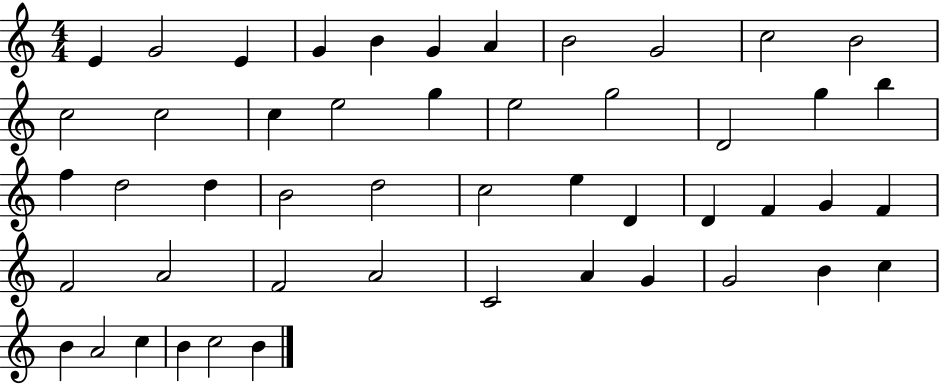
{
  \clef treble
  \numericTimeSignature
  \time 4/4
  \key c \major
  e'4 g'2 e'4 | g'4 b'4 g'4 a'4 | b'2 g'2 | c''2 b'2 | \break c''2 c''2 | c''4 e''2 g''4 | e''2 g''2 | d'2 g''4 b''4 | \break f''4 d''2 d''4 | b'2 d''2 | c''2 e''4 d'4 | d'4 f'4 g'4 f'4 | \break f'2 a'2 | f'2 a'2 | c'2 a'4 g'4 | g'2 b'4 c''4 | \break b'4 a'2 c''4 | b'4 c''2 b'4 | \bar "|."
}